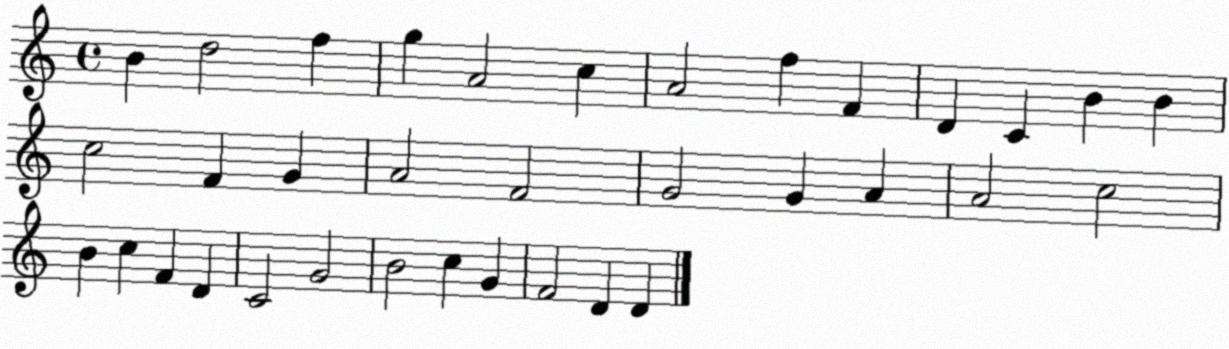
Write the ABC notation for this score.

X:1
T:
M:C
L:1/8
K:C
B2 d4 f2 | g2 A4 c2 | A4 f2 F2 | D2 C2 B2 B2 |
c4 F2 G2 | A4 F4 | G4 G2 A2 | A4 c4 |
B2 c2 F2 D2 | C4 G4 | B4 c2 G2 | F4 D2 D2 |]